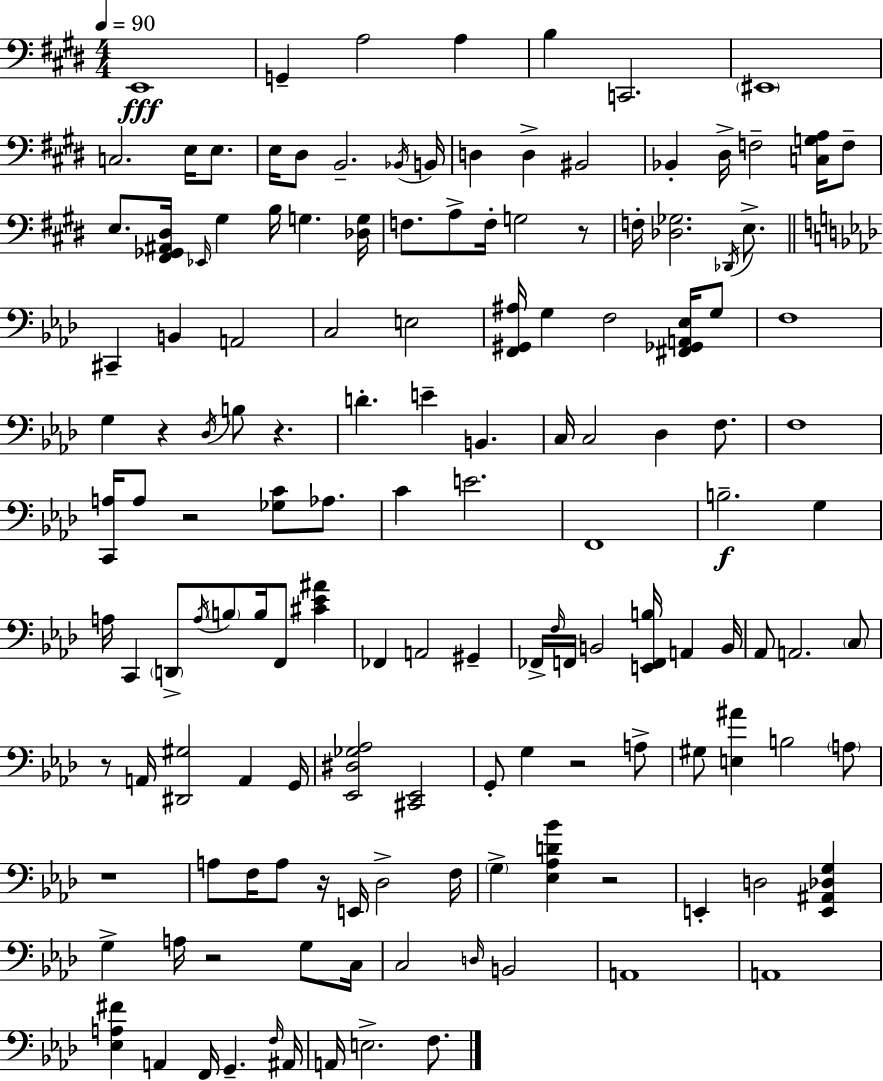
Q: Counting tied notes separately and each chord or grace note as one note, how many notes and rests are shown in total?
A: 142